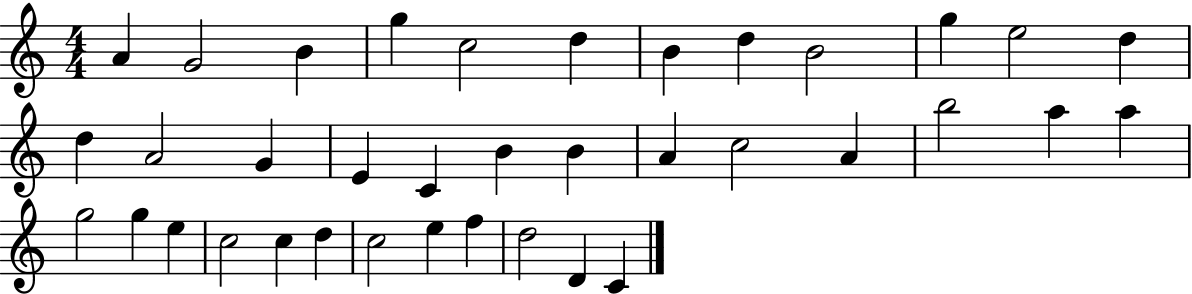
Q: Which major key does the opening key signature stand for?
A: C major